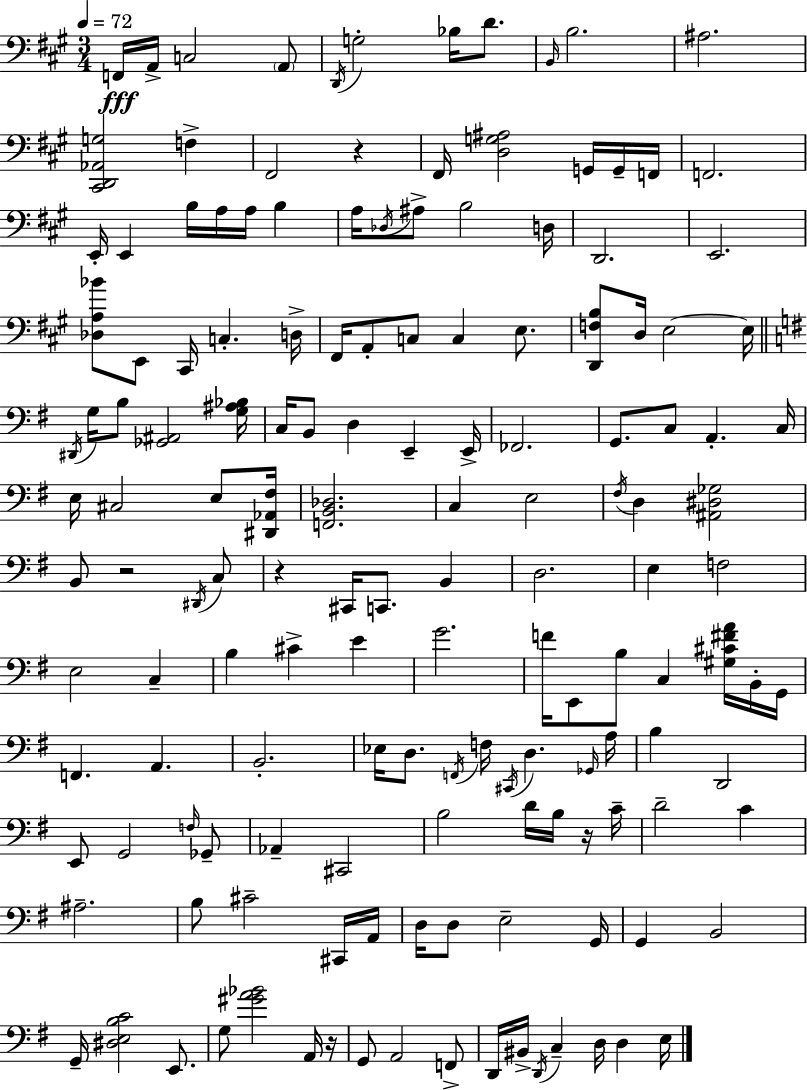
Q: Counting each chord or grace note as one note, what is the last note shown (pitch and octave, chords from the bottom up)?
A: E3